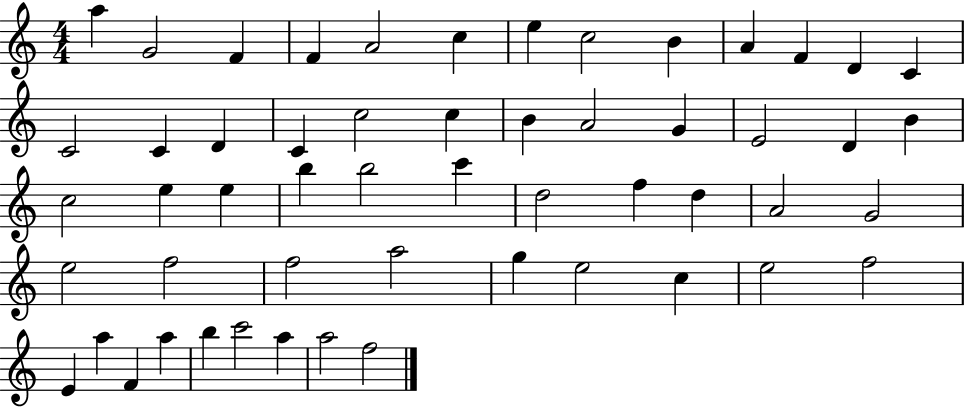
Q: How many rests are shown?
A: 0